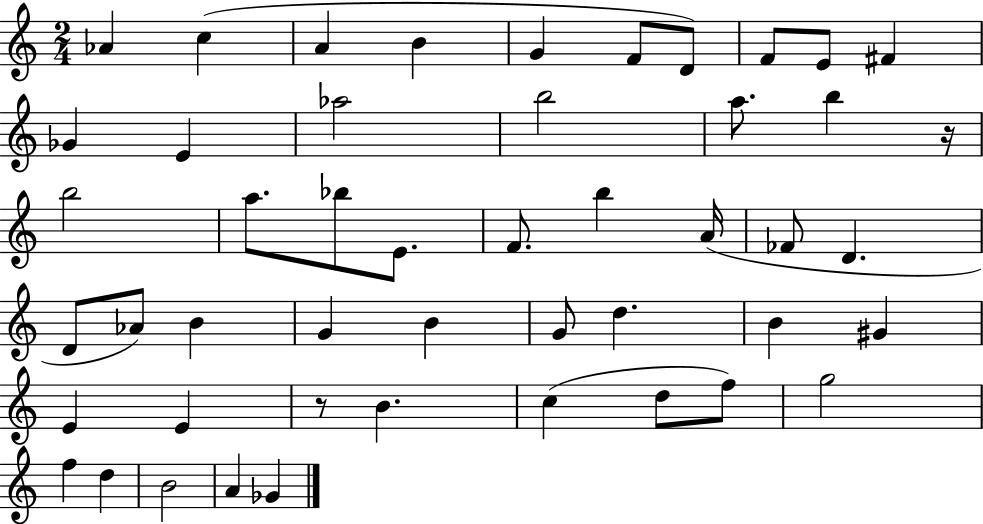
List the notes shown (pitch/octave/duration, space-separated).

Ab4/q C5/q A4/q B4/q G4/q F4/e D4/e F4/e E4/e F#4/q Gb4/q E4/q Ab5/h B5/h A5/e. B5/q R/s B5/h A5/e. Bb5/e E4/e. F4/e. B5/q A4/s Fb4/e D4/q. D4/e Ab4/e B4/q G4/q B4/q G4/e D5/q. B4/q G#4/q E4/q E4/q R/e B4/q. C5/q D5/e F5/e G5/h F5/q D5/q B4/h A4/q Gb4/q